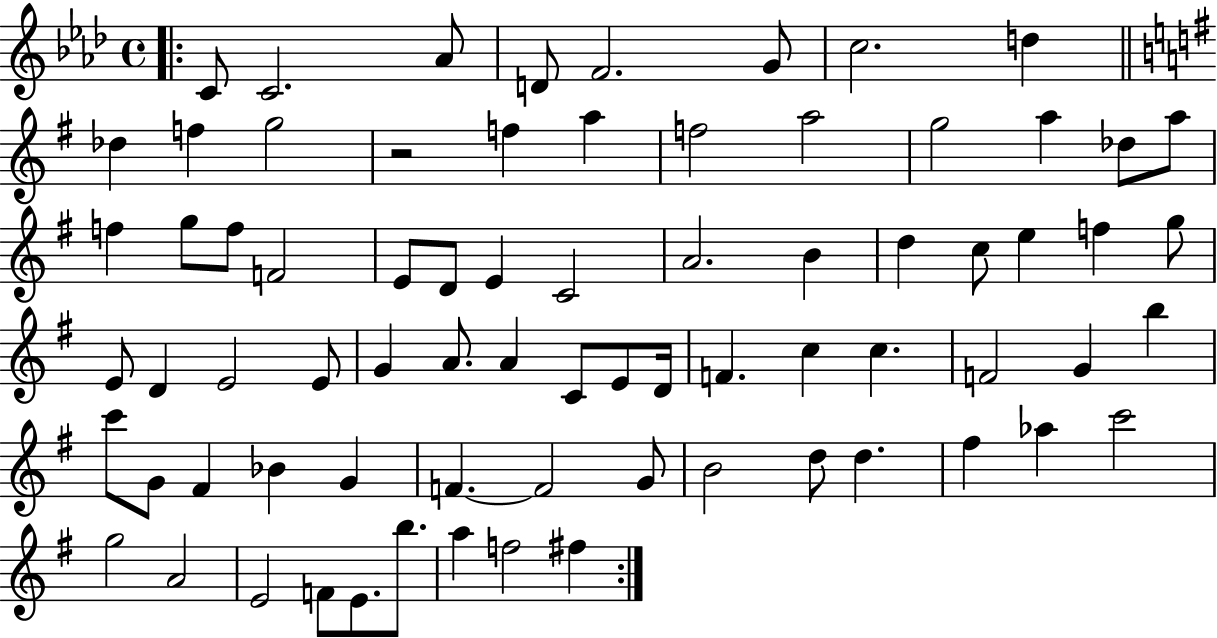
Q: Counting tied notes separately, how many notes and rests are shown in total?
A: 74